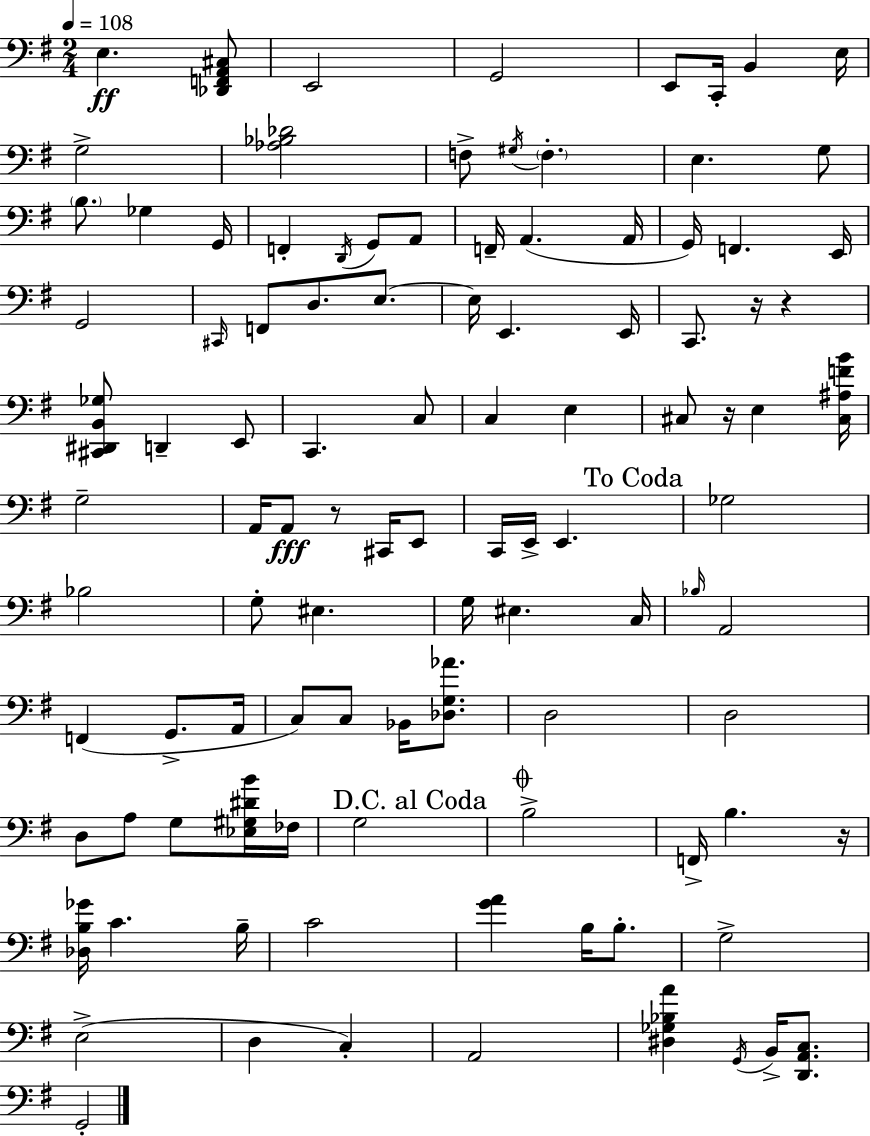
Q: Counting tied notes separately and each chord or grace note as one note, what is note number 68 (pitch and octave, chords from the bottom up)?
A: C3